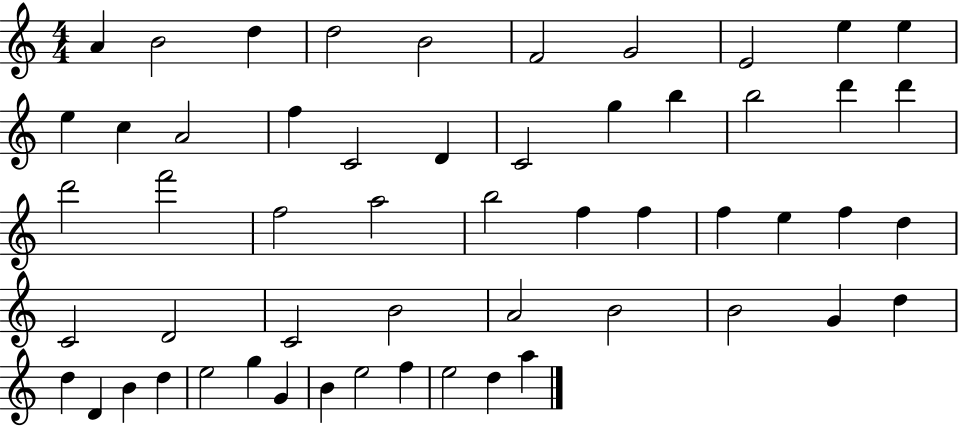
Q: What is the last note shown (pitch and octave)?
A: A5